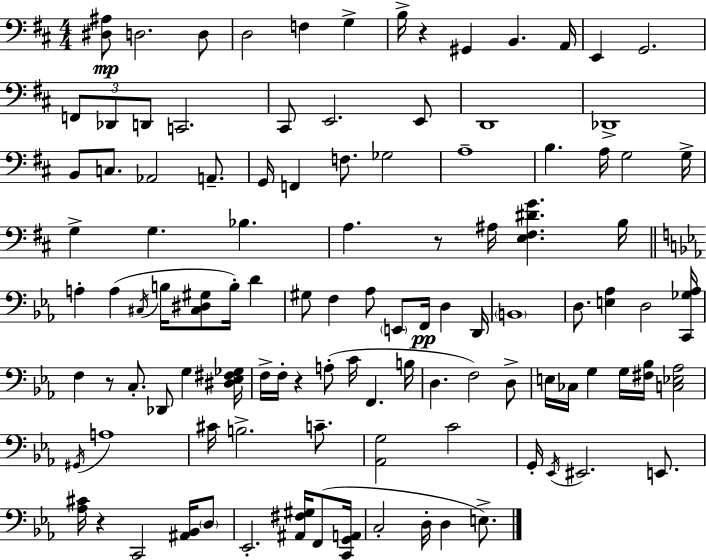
{
  \clef bass
  \numericTimeSignature
  \time 4/4
  \key d \major
  <dis ais>8\mp d2. d8 | d2 f4 g4-> | b16-> r4 gis,4 b,4. a,16 | e,4 g,2. | \break \tuplet 3/2 { f,8 des,8 d,8 } c,2. | cis,8 e,2. e,8 | d,1 | des,1-> | \break b,8 c8. aes,2 a,8.-- | g,16 f,4 f8. ges2 | a1-- | b4. a16 g2 g16-> | \break g4-> g4. bes4. | a4. r8 ais16 <e fis dis' g'>4. b16 | \bar "||" \break \key ees \major a4-. a4( \acciaccatura { cis16 } b16 <cis dis gis>8 b16-.) d'4 | gis8 f4 aes8 \parenthesize e,8 f,16\pp d4 d,16 | \parenthesize b,1 | d8. <e aes>4 d2 <c, ges aes>16 | \break f4 r8 c8.-. des,8 g4 <dis ees fis ges>16 | f16-> f16-. r4 a8-.( c'16 f,4. b16 | d4. f2) d8-> | e16 ces16 g4 g16 <fis bes>16 <c ees aes>2 | \break \acciaccatura { gis,16 } a1 | cis'16 b2.-> c'8.-- | <aes, g>2 c'2 | g,16-. \acciaccatura { ees,16 } eis,2. e,8. | \break <aes cis'>16 r4 c,2 <ais, bes,>16 \parenthesize d8 | ees,2.-. <ais, fis gis>16 f,8( <c, g, a,>16 | c2-. d16-. d4 e8.->) | \bar "|."
}